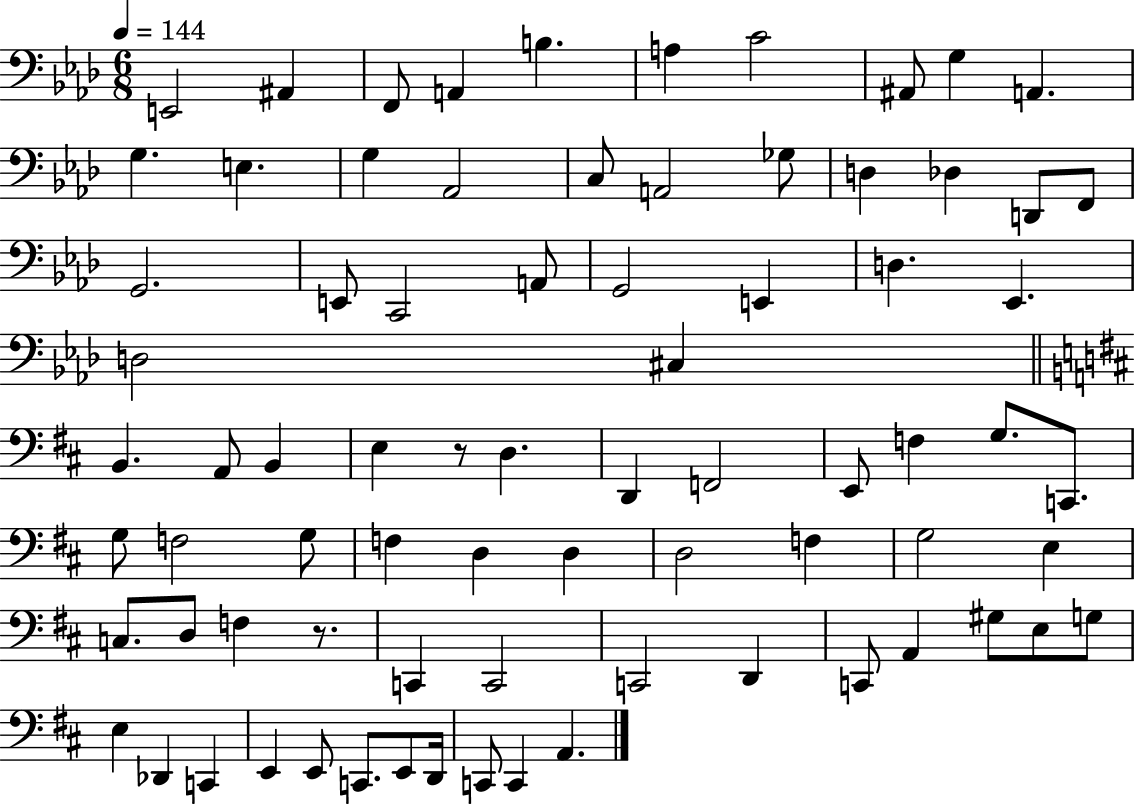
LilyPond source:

{
  \clef bass
  \numericTimeSignature
  \time 6/8
  \key aes \major
  \tempo 4 = 144
  e,2 ais,4 | f,8 a,4 b4. | a4 c'2 | ais,8 g4 a,4. | \break g4. e4. | g4 aes,2 | c8 a,2 ges8 | d4 des4 d,8 f,8 | \break g,2. | e,8 c,2 a,8 | g,2 e,4 | d4. ees,4. | \break d2 cis4 | \bar "||" \break \key d \major b,4. a,8 b,4 | e4 r8 d4. | d,4 f,2 | e,8 f4 g8. c,8. | \break g8 f2 g8 | f4 d4 d4 | d2 f4 | g2 e4 | \break c8. d8 f4 r8. | c,4 c,2 | c,2 d,4 | c,8 a,4 gis8 e8 g8 | \break e4 des,4 c,4 | e,4 e,8 c,8. e,8 d,16 | c,8 c,4 a,4. | \bar "|."
}